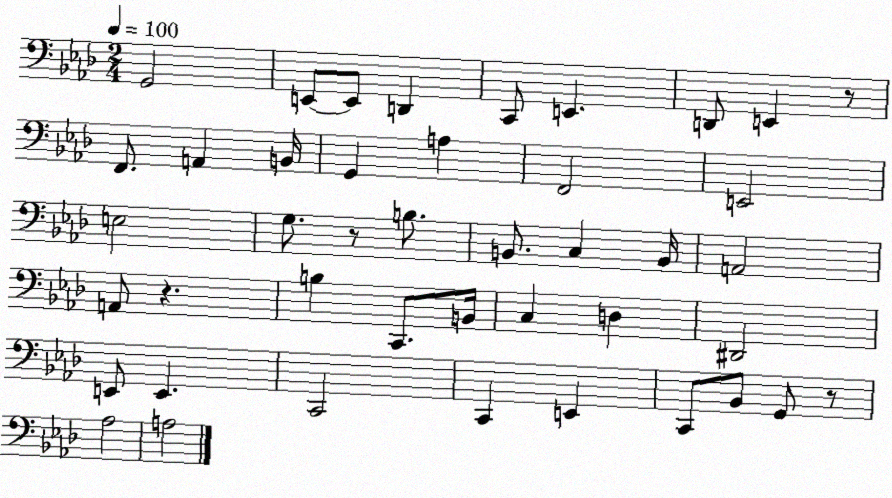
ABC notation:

X:1
T:
M:2/4
L:1/8
Q:1/4=100
K:Ab clef=bass
G,,4 | =E,,- =E,, =D,,2 | C,, =E,,3 | =D,, =E,,2 z |
F,,3/2 =A,,2 =B,,/2 | G,,2 =A,2 | F,,4 | =E,,4 |
=E,4 | G,3/2 z =B,3/2 | =B,,3/2 C,2 =B,,/2 | =A,,4 |
=A,, z3 | =B,2 C,,3/2 =B,,/2 | C,2 =D,2 | ^D,,4 |
=E,, =E,,3 | C,,4 | C,,2 =E,,2 | C,, B,, G,, z |
A,4 | =A,4 |]